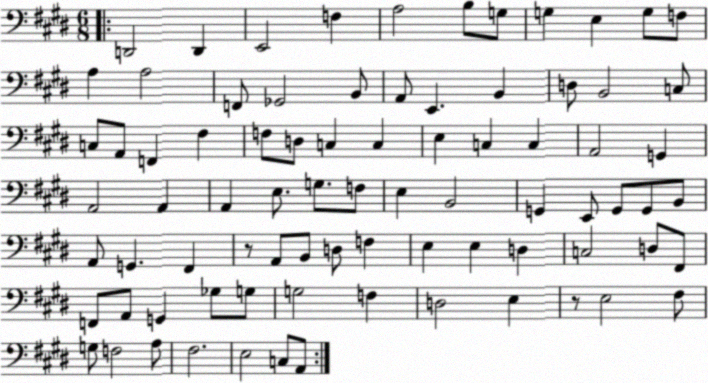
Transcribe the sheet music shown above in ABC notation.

X:1
T:
M:6/8
L:1/8
K:E clef=bass
|: =D,,4 =D,,2 | E,,4 =F,2 | A,4 B, =G, | =G,2 E,2 =G, =F, |
A,2 A,4 | =F,, _G,,4 B,, | A,, E,,3 B,,2 | =D, B,,4 =C, |
=C, A,, =F,,2 ^F,2 | =F, =D, =C,2 =C,2 | E,2 =C,2 =C,2 | A,,4 =G,,2 |
A,,4 A,,2 | A,,2 E,3/2 =G,3/2 =F, | E,2 B,,4 | =G,,2 E,, =G,, =G,, B,, |
A,, =G,,3 F,,2 | z A,, B,, =D, =F,2 | E,2 E,2 =D,2 | =C,4 =D, F,, |
=F,, A,, =G,,2 _G, =G, | =G,4 =F,2 | =D,4 E,2 | z E,4 F, |
=G, =F,4 A, | F,6 | E,4 =C, A,, :|